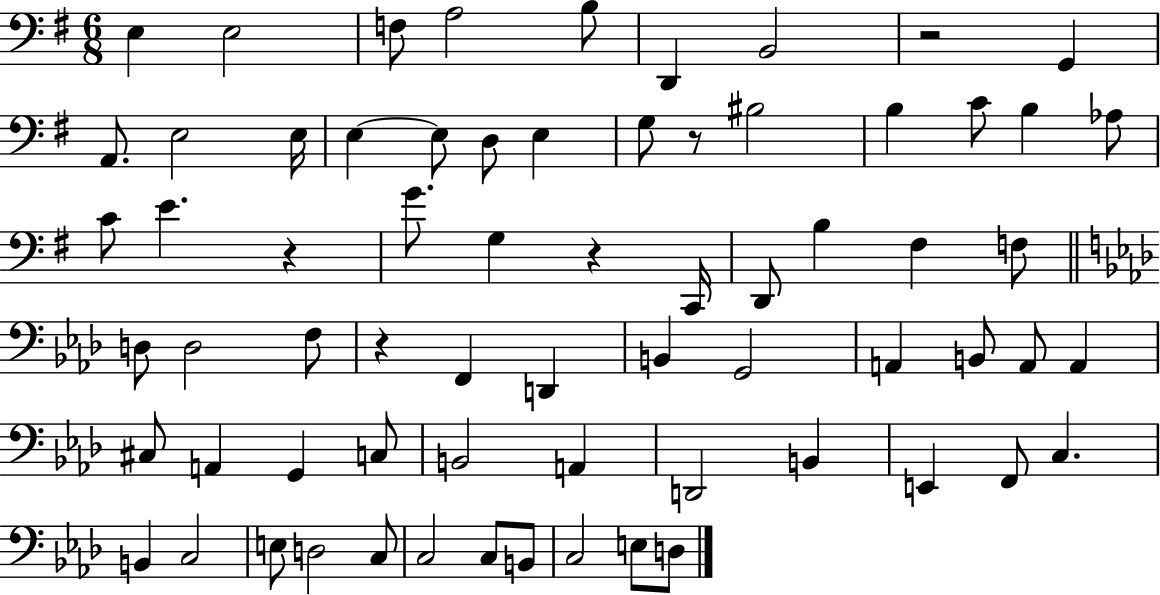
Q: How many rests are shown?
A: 5